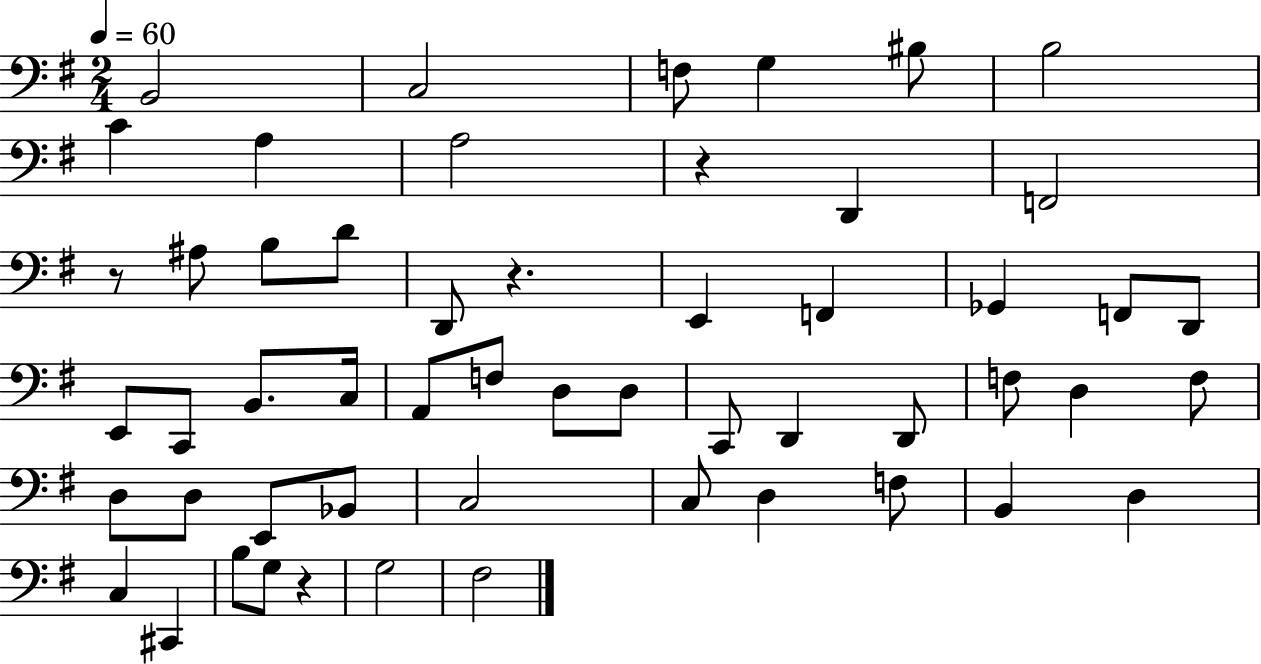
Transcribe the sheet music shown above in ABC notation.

X:1
T:
M:2/4
L:1/8
Q:1/4=60
K:G clef=bass
B,,4 | C,4 | =F, G,2 ^B, | B,4 |
C2 A,2 | A,4 | z2 D,,2 | =F,,4 |
z ^A, B, D | D,, z3 | E,,2 =F,,2 | _G,,2 =F,, D,, |
E,, C,, B,,3/2 C,/2 | A,, =F, D, D, | C,, D,,2 D,, | =F, D,2 =F, |
D, D, E,, _B,, | C,4 | C, D,2 =F, | B,,2 D,2 |
C,2 ^C,,2 | B, G, z2 | G,4 | F,4 |]